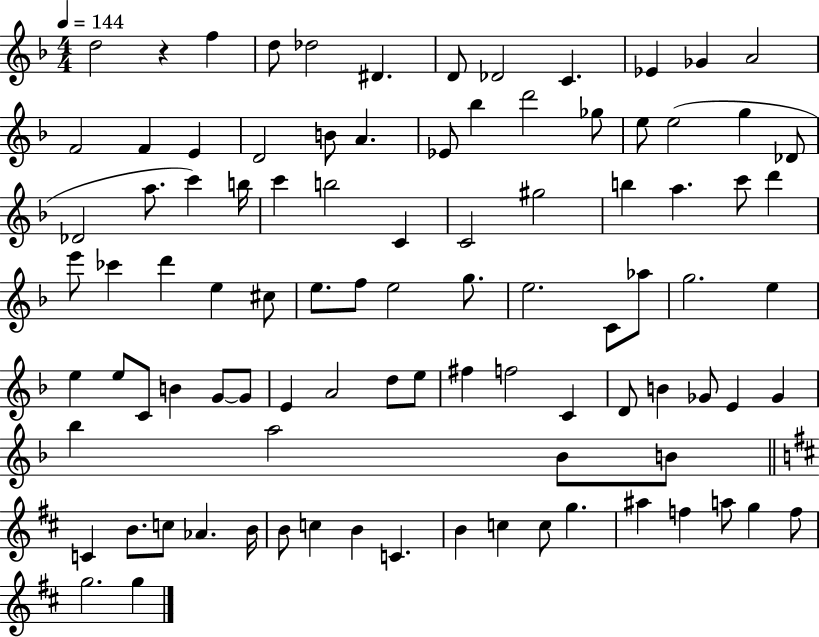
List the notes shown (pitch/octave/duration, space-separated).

D5/h R/q F5/q D5/e Db5/h D#4/q. D4/e Db4/h C4/q. Eb4/q Gb4/q A4/h F4/h F4/q E4/q D4/h B4/e A4/q. Eb4/e Bb5/q D6/h Gb5/e E5/e E5/h G5/q Db4/e Db4/h A5/e. C6/q B5/s C6/q B5/h C4/q C4/h G#5/h B5/q A5/q. C6/e D6/q E6/e Cb6/q D6/q E5/q C#5/e E5/e. F5/e E5/h G5/e. E5/h. C4/e Ab5/e G5/h. E5/q E5/q E5/e C4/e B4/q G4/e G4/e E4/q A4/h D5/e E5/e F#5/q F5/h C4/q D4/e B4/q Gb4/e E4/q Gb4/q Bb5/q A5/h Bb4/e B4/e C4/q B4/e. C5/e Ab4/q. B4/s B4/e C5/q B4/q C4/q. B4/q C5/q C5/e G5/q. A#5/q F5/q A5/e G5/q F5/e G5/h. G5/q